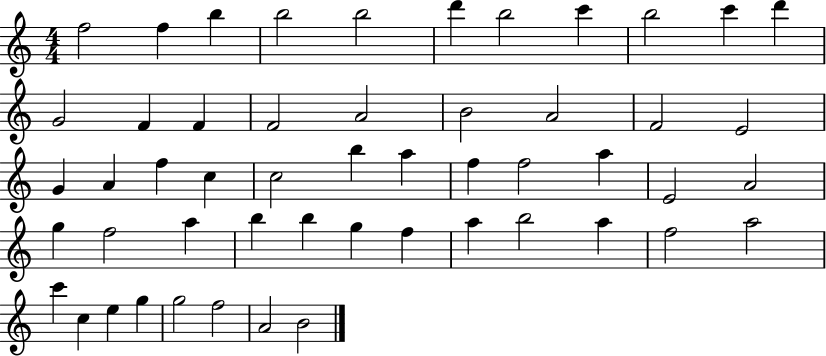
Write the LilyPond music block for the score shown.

{
  \clef treble
  \numericTimeSignature
  \time 4/4
  \key c \major
  f''2 f''4 b''4 | b''2 b''2 | d'''4 b''2 c'''4 | b''2 c'''4 d'''4 | \break g'2 f'4 f'4 | f'2 a'2 | b'2 a'2 | f'2 e'2 | \break g'4 a'4 f''4 c''4 | c''2 b''4 a''4 | f''4 f''2 a''4 | e'2 a'2 | \break g''4 f''2 a''4 | b''4 b''4 g''4 f''4 | a''4 b''2 a''4 | f''2 a''2 | \break c'''4 c''4 e''4 g''4 | g''2 f''2 | a'2 b'2 | \bar "|."
}